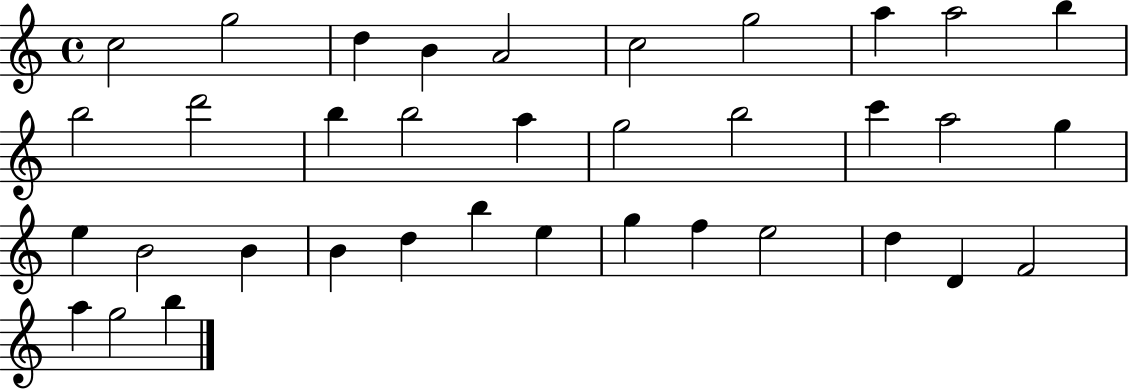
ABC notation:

X:1
T:
M:C
L:1/8
K:C
c4 g4 | d2 B2 A4 | c4 g4 | a2 a4 b2 |
b4 d'4 | b2 b4 a2 | g4 b4 | c'2 a4 g2 |
e2 B4 B2 | B2 d2 b2 e2 | g2 f2 e4 | d2 D2 F4 |
a2 g4 b2 |]